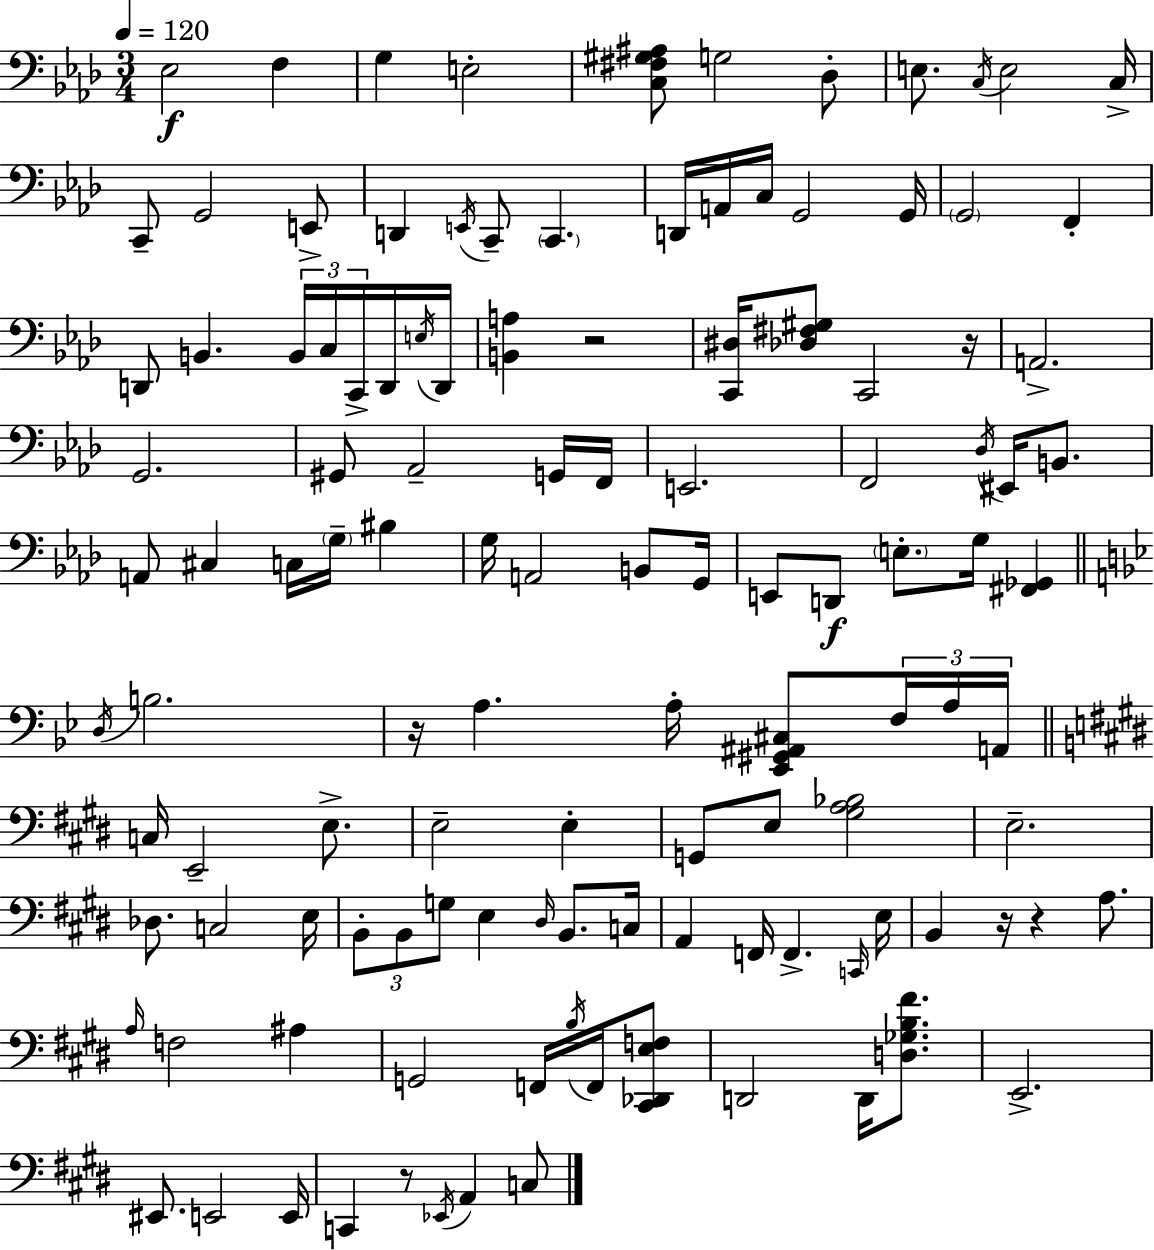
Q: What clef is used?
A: bass